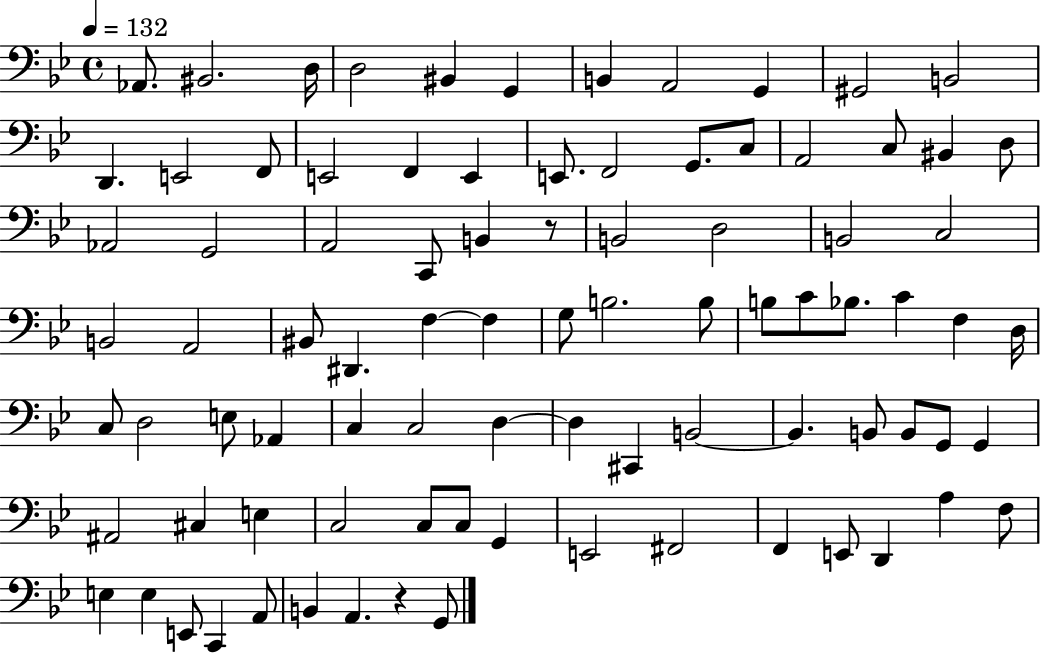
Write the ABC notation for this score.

X:1
T:
M:C
L:1/8
Q:1/4=132
K:Bb clef=bass
_A,,3/2 ^B,,6 D,/2 | D,4 ^B,,2 G,,2 | =B,,2 A,,4 G,,2 | ^G,,4 =B,,4 |
D,,3 =E,,4 F,, | =E,,4 F,,2 =E,,2 | =E,,3/2 F,,4 G,,3/2 C, | A,,4 C, ^B,,2 D, |
_A,,4 G,,4 | A,,4 C,, =B,,2 z | =B,,4 D,4 | =B,,4 C,4 |
=B,,4 A,,4 | ^B,, ^D,,3 F,2- F,2 | G, =B,6 =B, | =B, C _B,3/2 C2 F,2 D,/2 |
C, D,4 =E, _A,,2 | C,2 C,4 D,2- | D,2 ^C,,2 =B,,4- | =B,,3 =B,, =B,, G,, G,,2 |
^A,,4 ^C,2 =E,2 | C,4 C, C, G,,2 | =E,,4 ^F,,4 | F,,2 =E,, D,,2 A,2 F, |
=E,2 =E,2 =E,, C,,2 A,, | =B,,2 A,,3 z2 G,, |]